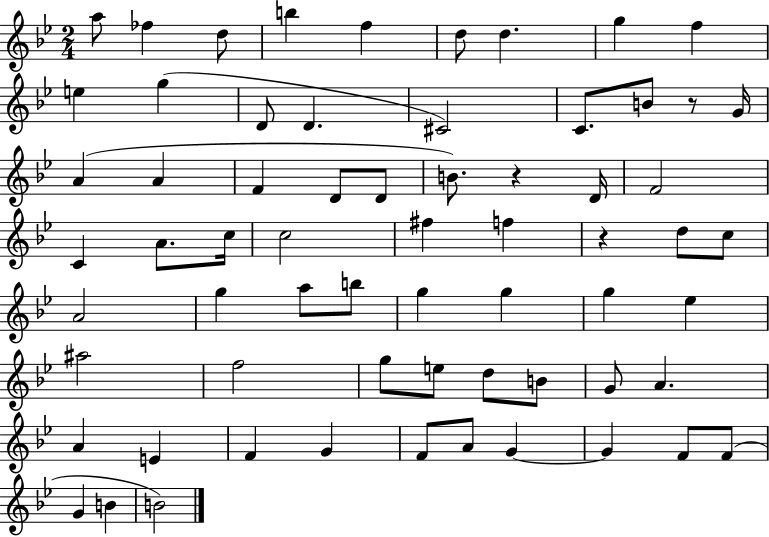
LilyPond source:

{
  \clef treble
  \numericTimeSignature
  \time 2/4
  \key bes \major
  a''8 fes''4 d''8 | b''4 f''4 | d''8 d''4. | g''4 f''4 | \break e''4 g''4( | d'8 d'4. | cis'2) | c'8. b'8 r8 g'16 | \break a'4( a'4 | f'4 d'8 d'8 | b'8.) r4 d'16 | f'2 | \break c'4 a'8. c''16 | c''2 | fis''4 f''4 | r4 d''8 c''8 | \break a'2 | g''4 a''8 b''8 | g''4 g''4 | g''4 ees''4 | \break ais''2 | f''2 | g''8 e''8 d''8 b'8 | g'8 a'4. | \break a'4 e'4 | f'4 g'4 | f'8 a'8 g'4~ | g'4 f'8 f'8( | \break g'4 b'4 | b'2) | \bar "|."
}